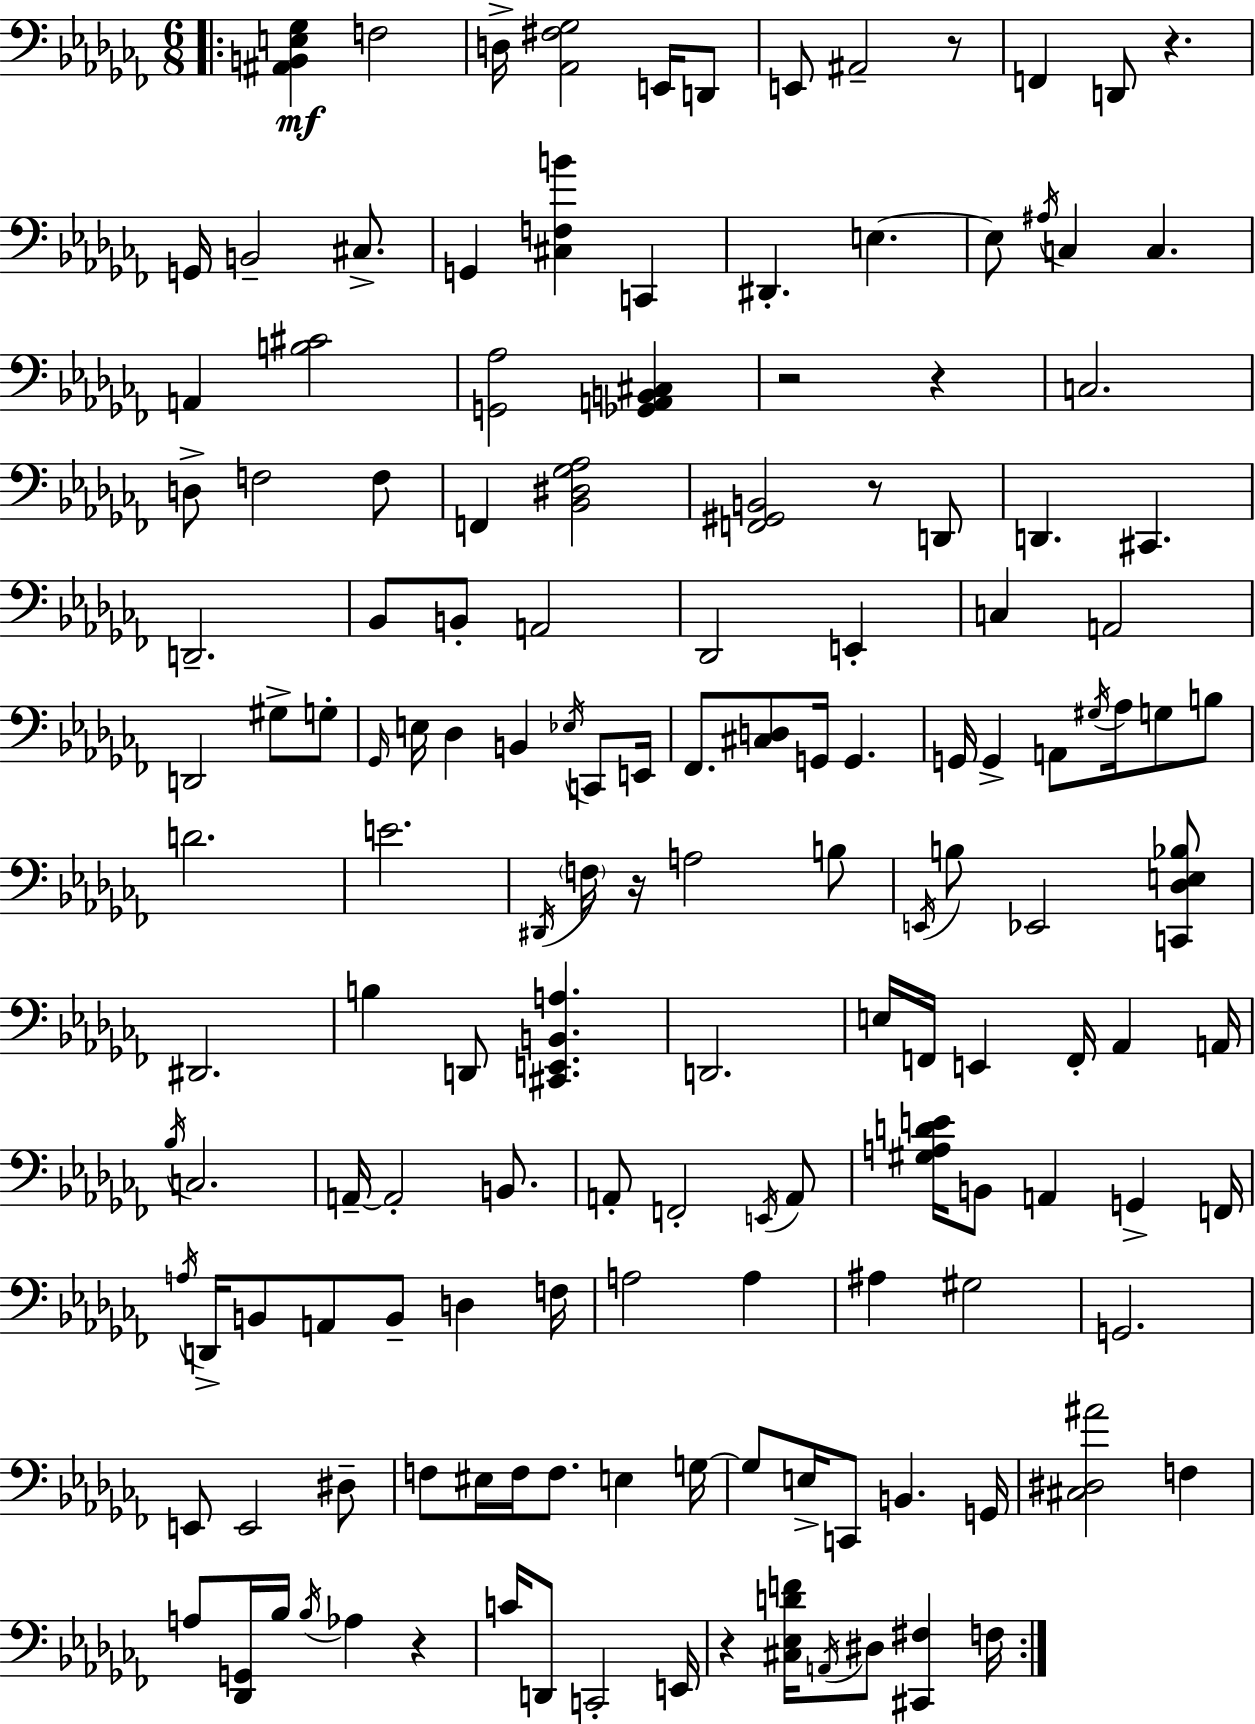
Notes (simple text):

[A#2,B2,E3,Gb3]/q F3/h D3/s [Ab2,F#3,Gb3]/h E2/s D2/e E2/e A#2/h R/e F2/q D2/e R/q. G2/s B2/h C#3/e. G2/q [C#3,F3,B4]/q C2/q D#2/q. E3/q. E3/e {A#3/s} C3/q C3/q. A2/q [B3,C#4]/h [G2,Ab3]/h [Gb2,A2,B2,C#3]/q R/h R/q C3/h. D3/e F3/h F3/e F2/q [Bb2,D#3,Gb3,Ab3]/h [F2,G#2,B2]/h R/e D2/e D2/q. C#2/q. D2/h. Bb2/e B2/e A2/h Db2/h E2/q C3/q A2/h D2/h G#3/e G3/e {Gb2/s} E3/s Db3/q B2/q {Eb3/s} C2/e E2/s Fb2/e. [C#3,D3]/e G2/s G2/q. G2/s G2/q A2/e {G#3/s} Ab3/s G3/e B3/e D4/h. E4/h. {D#2/s} F3/s R/s A3/h B3/e {E2/s} B3/e Eb2/h [C2,Db3,E3,Bb3]/e D#2/h. B3/q D2/e [C#2,E2,B2,A3]/q. D2/h. E3/s F2/s E2/q F2/s Ab2/q A2/s {Bb3/s} C3/h. A2/s A2/h B2/e. A2/e F2/h {E2/s} A2/e [G#3,A3,D4,E4]/s B2/e A2/q G2/q F2/s {A3/s} D2/s B2/e A2/e B2/e D3/q F3/s A3/h A3/q A#3/q G#3/h G2/h. E2/e E2/h D#3/e F3/e E#3/s F3/s F3/e. E3/q G3/s G3/e E3/s C2/e B2/q. G2/s [C#3,D#3,A#4]/h F3/q A3/e [Db2,G2]/s Bb3/s {Bb3/s} Ab3/q R/q C4/s D2/e C2/h E2/s R/q [C#3,Eb3,D4,F4]/s {A2/s} D#3/e [C#2,F#3]/q F3/s